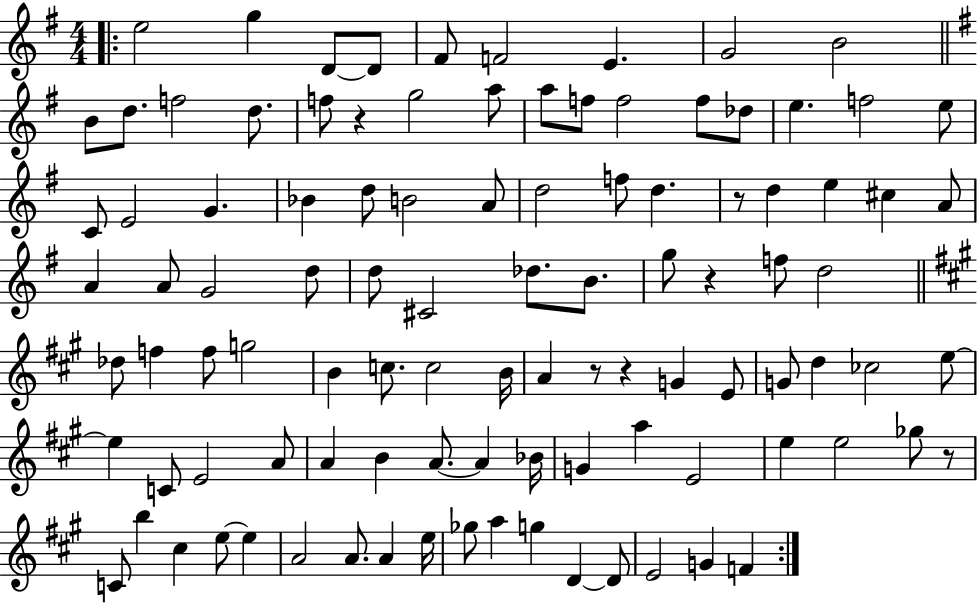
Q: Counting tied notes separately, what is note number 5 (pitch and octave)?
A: F#4